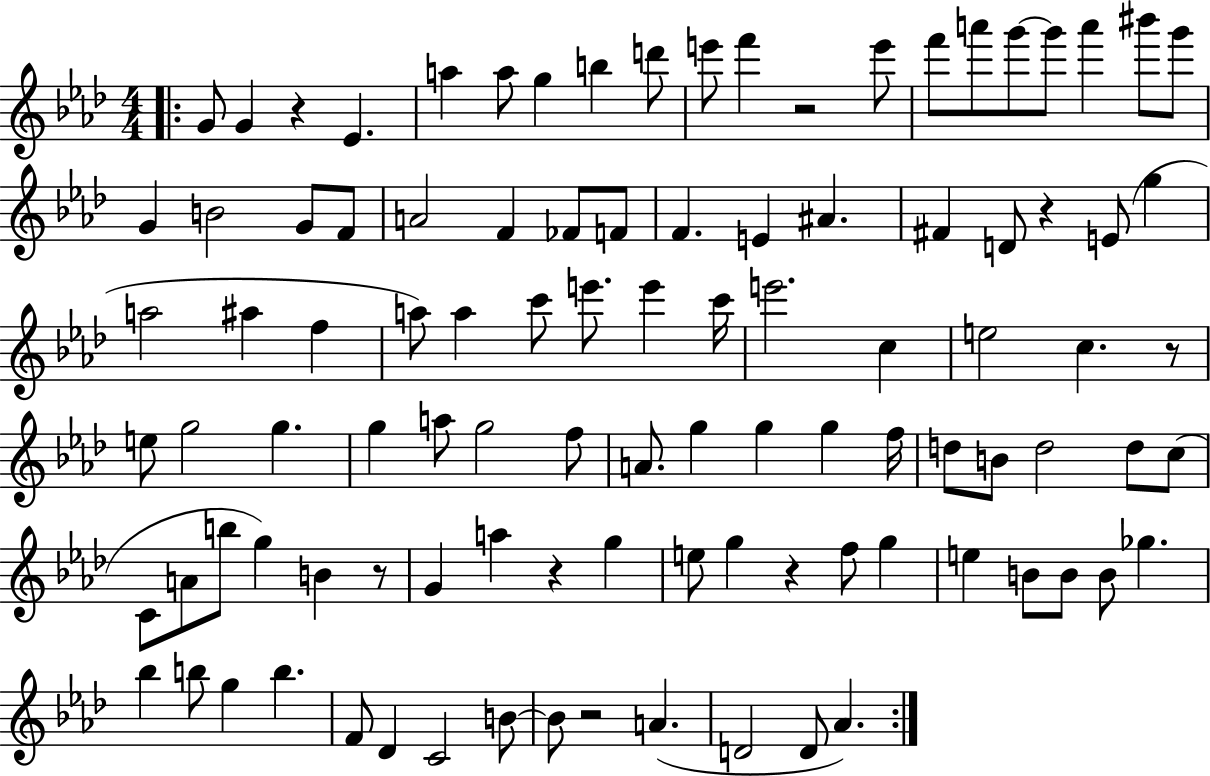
X:1
T:
M:4/4
L:1/8
K:Ab
|: G G2 z2 E3 | =a2 =a g2 =b2 =d' | =e' f'2 z4 =e' | f' =a' g'- g' =a'2 ^b' g' |
G2 =B4 G F | =A4 F2 _F =F | F3 =E2 ^A3 | ^F2 =D z2 (=E g2 |
=a4 ^a2 f2 | =a) =a2 c' =e'3/2 =e'2 c'/2 | =e'6 c2 | =e4 c3 z |
=e g4 g3 | g2 =a g4 f | =A3/2 g2 g2 g2 f/2 | =d =B =d4 =d (c |
C =A =b g2) =B2 z | G2 =a2 z2 g2 | =e g2 z2 f g2 | =e2 =B =B =B _g3 |
b2 =b g2 =b3 | F D2 C4 =B- | =B z4 (=A3 | =D4 =D A3) :|